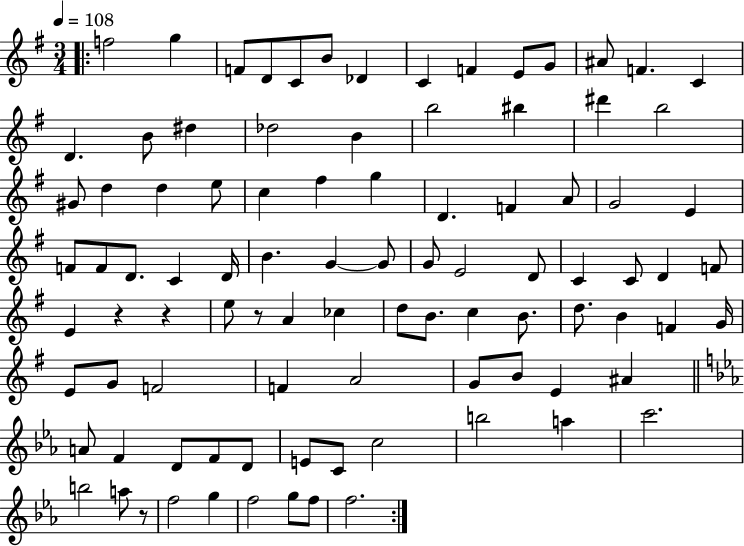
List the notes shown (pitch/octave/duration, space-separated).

F5/h G5/q F4/e D4/e C4/e B4/e Db4/q C4/q F4/q E4/e G4/e A#4/e F4/q. C4/q D4/q. B4/e D#5/q Db5/h B4/q B5/h B#5/q D#6/q B5/h G#4/e D5/q D5/q E5/e C5/q F#5/q G5/q D4/q. F4/q A4/e G4/h E4/q F4/e F4/e D4/e. C4/q D4/s B4/q. G4/q G4/e G4/e E4/h D4/e C4/q C4/e D4/q F4/e E4/q R/q R/q E5/e R/e A4/q Cb5/q D5/e B4/e. C5/q B4/e. D5/e. B4/q F4/q G4/s E4/e G4/e F4/h F4/q A4/h G4/e B4/e E4/q A#4/q A4/e F4/q D4/e F4/e D4/e E4/e C4/e C5/h B5/h A5/q C6/h. B5/h A5/e R/e F5/h G5/q F5/h G5/e F5/e F5/h.